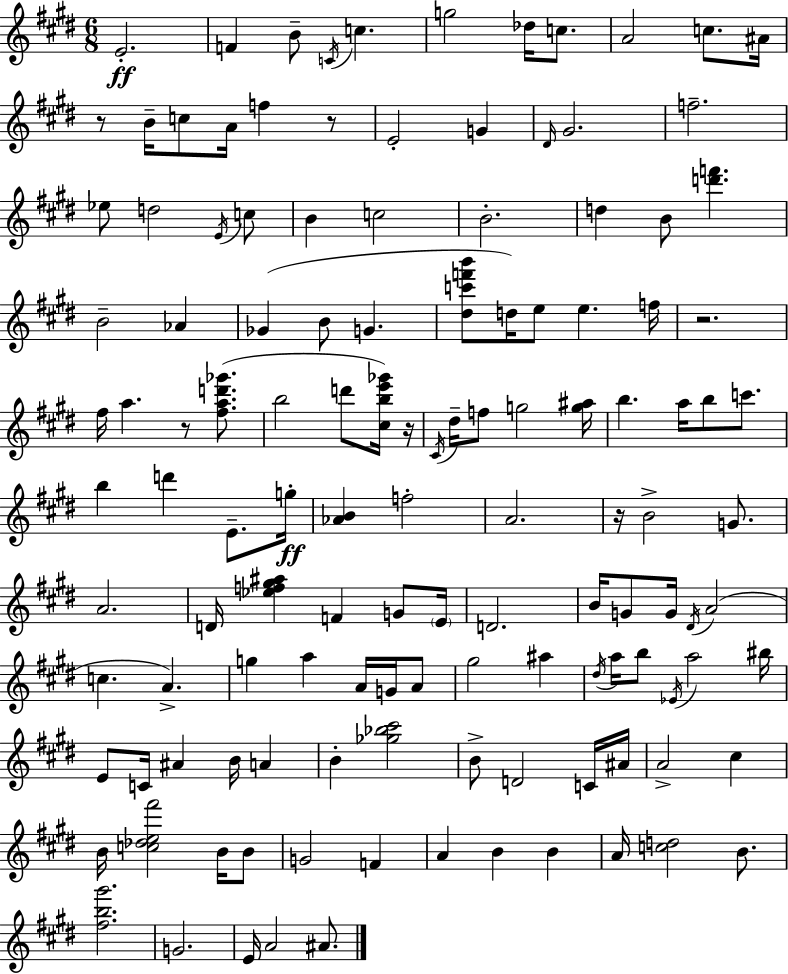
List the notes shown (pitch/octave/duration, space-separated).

E4/h. F4/q B4/e {C4/s} C5/q. G5/h Db5/s C5/e. A4/h C5/e. A#4/s R/e B4/s C5/e A4/s F5/q R/e E4/h G4/q {D#4/s} G#4/h. F5/h. Eb5/e D5/h {E4/s} C5/e B4/q C5/h B4/h. D5/q B4/e [D6,F6]/q. B4/h Ab4/q Gb4/q B4/e G4/q. [D#5,C6,F6,B6]/e D5/s E5/e E5/q. F5/s R/h. F#5/s A5/q. R/e [F#5,A5,D6,Gb6]/e. B5/h D6/e [C#5,B5,E6,Gb6]/s R/s {C#4/s} D#5/s F5/e G5/h [G5,A#5]/s B5/q. A5/s B5/e C6/e. B5/q D6/q E4/e. G5/s [Ab4,B4]/q F5/h A4/h. R/s B4/h G4/e. A4/h. D4/s [Eb5,F5,G#5,A#5]/q F4/q G4/e E4/s D4/h. B4/s G4/e G4/s {D#4/s} A4/h C5/q. A4/q. G5/q A5/q A4/s G4/s A4/e G#5/h A#5/q {D#5/s} A5/s B5/e {Eb4/s} A5/h B#5/s E4/e C4/s A#4/q B4/s A4/q B4/q [Gb5,Bb5,C#6]/h B4/e D4/h C4/s A#4/s A4/h C#5/q B4/s [C5,Db5,E5,F#6]/h B4/s B4/e G4/h F4/q A4/q B4/q B4/q A4/s [C5,D5]/h B4/e. [F#5,B5,G#6]/h. G4/h. E4/s A4/h A#4/e.